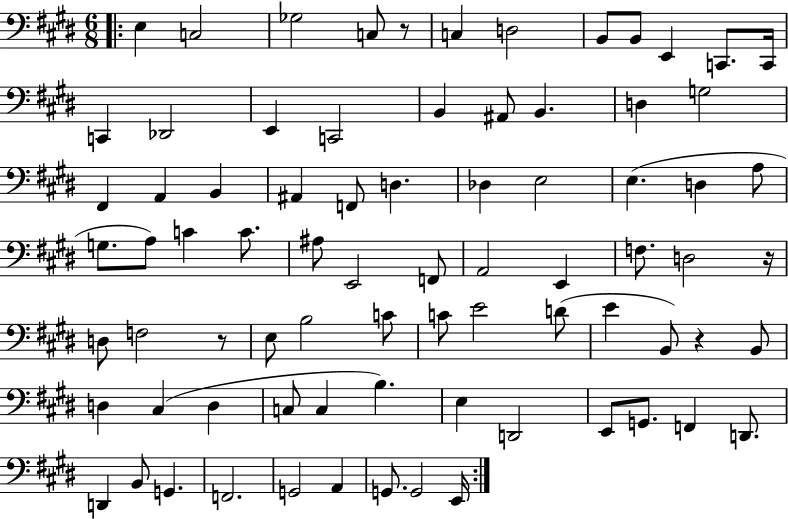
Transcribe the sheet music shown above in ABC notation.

X:1
T:
M:6/8
L:1/8
K:E clef=bass
|: E,2 =C,4 | _G,4 =C, z | =C,2 =D,4 | B,, B,, E,,2 =C,,3/2 =C,,/2 |
=C,,2 _D,,4 | E,,2 =C,,4 | B,,2 ^A,, B,,3 | =D,2 =G,4 |
F,,2 A,,2 B,,2 | ^A,,2 =F,, =D,3 | _D,2 E,4 | (E,3 =D,2 A, |
=G,3/2 A,) =C2 =C3/2 | ^A, E,,4 =F,, | A,,4 E,,2 | =F,3/2 =D,4 z/2 |
=D, =F,4 z | E, B,4 =C | =C E4 (=D | E2 B,,) z2 B,, |
=D,2 (C,2 =D,2 | =C, =C,2 B,3) | E,2 =D,,4 | E,, =G,,3/2 =F,,2 =D,,3/2 |
=D,,2 B,, =G,,3 | =F,,6 | =G,,4 A,,2 | =G,,3/2 =G,,4 E,,/2 :|